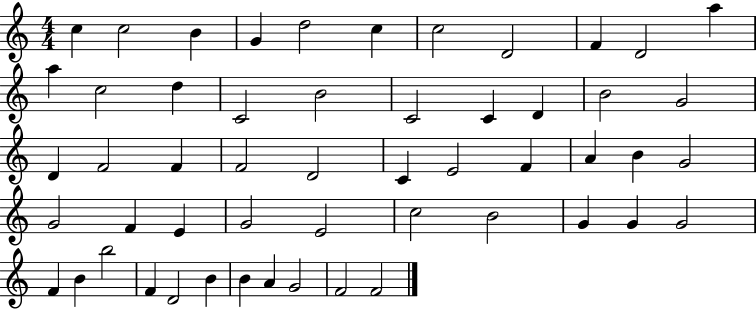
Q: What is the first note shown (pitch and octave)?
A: C5